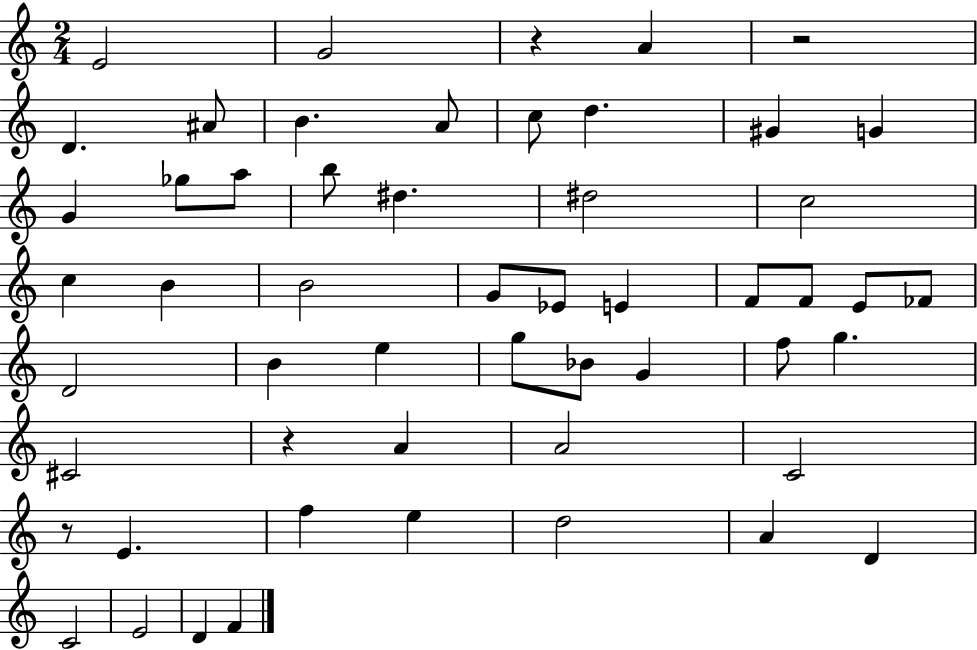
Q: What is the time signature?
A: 2/4